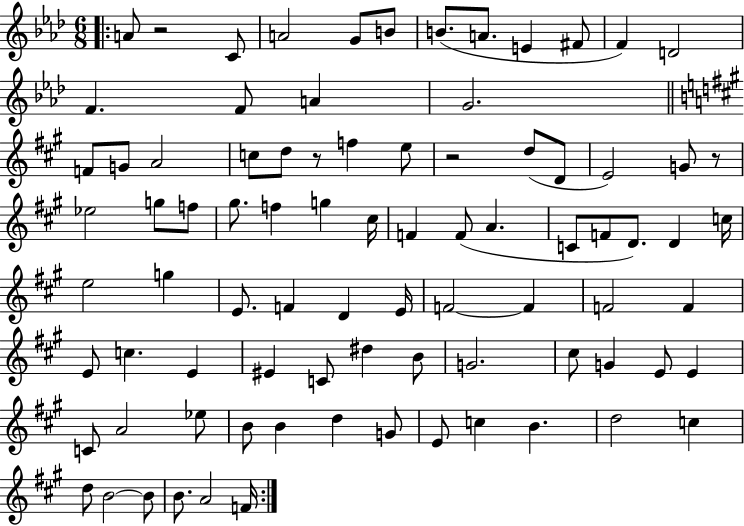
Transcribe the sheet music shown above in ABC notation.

X:1
T:
M:6/8
L:1/8
K:Ab
|: =A z4 C | =A4 G =B | (=B3/2 =A3/2 =E2 ^F | F2) =D4 |
F3 F =A2 | G6 ||
K:A
=F =G A4 | =c d z =f2 e | z4 (d D | E4) =G z |
_e4 =g =f | g3/2 =f2 =g2 c/2 | =F2 (=F A3 | =C =F D3/2) D2 =c/2 |
e4 =g2 | E3/2 =F2 D2 E/2 | =F4- =F2 | =F4 =F2 |
E =c3 E2 | ^E2 =C ^d2 B | =G6 | c =G2 E E2 |
=C A4 _e | B B2 d2 =G | E =c2 B3 | d4 =c2 |
d B4- B | B3/2 A4 =F/2 :|